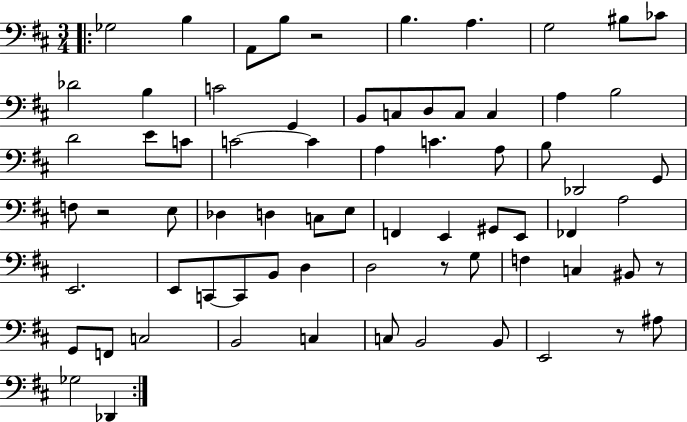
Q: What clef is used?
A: bass